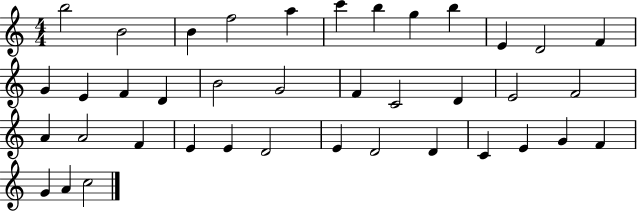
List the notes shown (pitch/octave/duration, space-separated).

B5/h B4/h B4/q F5/h A5/q C6/q B5/q G5/q B5/q E4/q D4/h F4/q G4/q E4/q F4/q D4/q B4/h G4/h F4/q C4/h D4/q E4/h F4/h A4/q A4/h F4/q E4/q E4/q D4/h E4/q D4/h D4/q C4/q E4/q G4/q F4/q G4/q A4/q C5/h